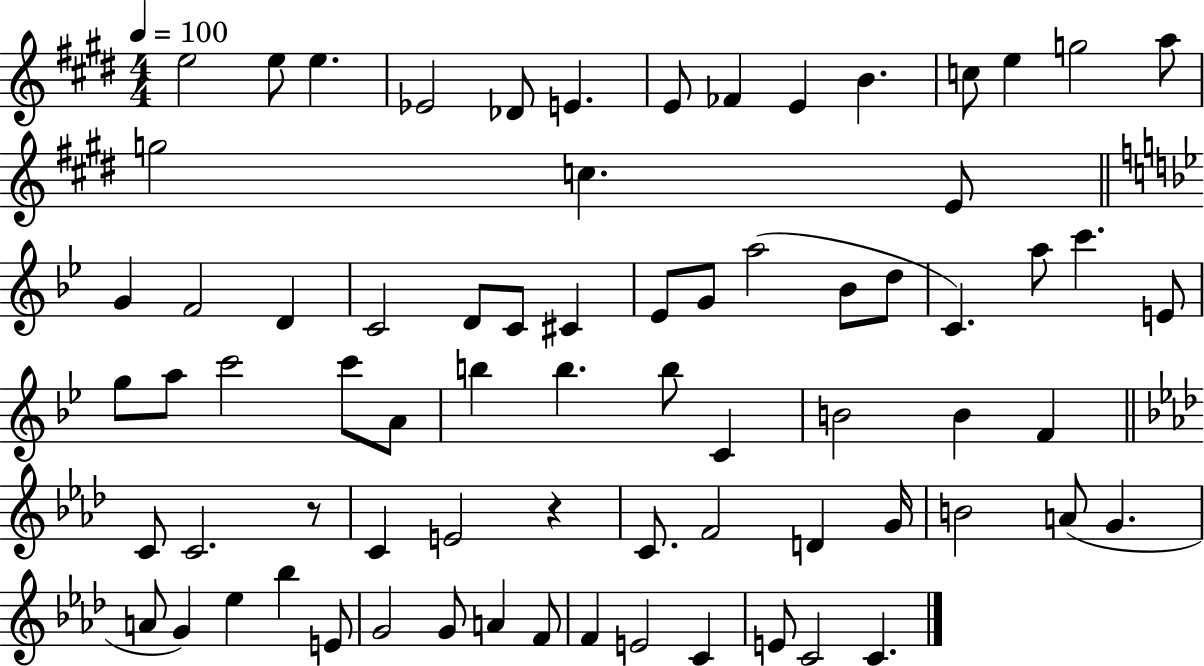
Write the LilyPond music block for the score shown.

{
  \clef treble
  \numericTimeSignature
  \time 4/4
  \key e \major
  \tempo 4 = 100
  e''2 e''8 e''4. | ees'2 des'8 e'4. | e'8 fes'4 e'4 b'4. | c''8 e''4 g''2 a''8 | \break g''2 c''4. e'8 | \bar "||" \break \key bes \major g'4 f'2 d'4 | c'2 d'8 c'8 cis'4 | ees'8 g'8 a''2( bes'8 d''8 | c'4.) a''8 c'''4. e'8 | \break g''8 a''8 c'''2 c'''8 a'8 | b''4 b''4. b''8 c'4 | b'2 b'4 f'4 | \bar "||" \break \key f \minor c'8 c'2. r8 | c'4 e'2 r4 | c'8. f'2 d'4 g'16 | b'2 a'8( g'4. | \break a'8 g'4) ees''4 bes''4 e'8 | g'2 g'8 a'4 f'8 | f'4 e'2 c'4 | e'8 c'2 c'4. | \break \bar "|."
}